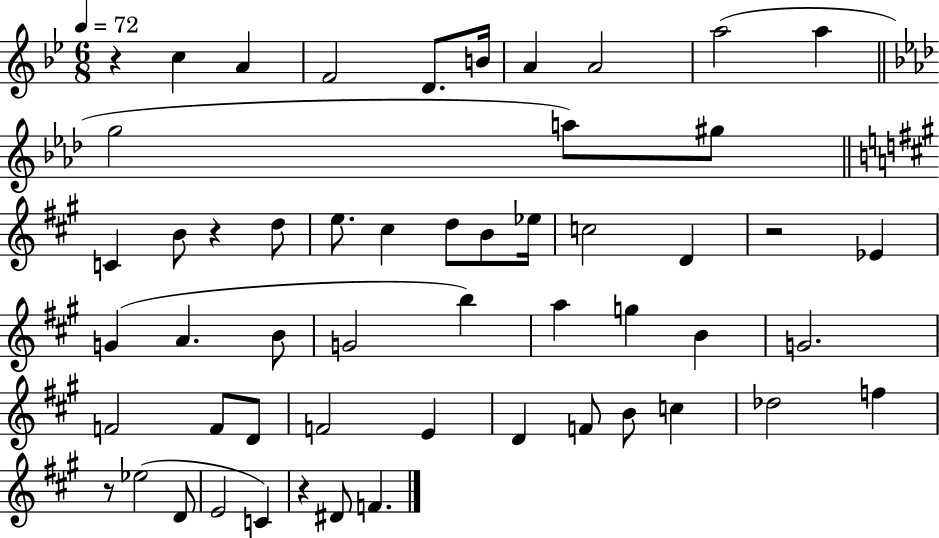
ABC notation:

X:1
T:
M:6/8
L:1/8
Q:1/4=72
K:Bb
z2 c2 A2 | F4 D3/2 =B/2 | A2 A4 | (a4 a2 ||
K:Fm
g4 =a) ^g ||
K:A
=C2 B z2 d | e3/2 c2 d B _e/2 | =c4 D2 | z4 _E2 |
(=G2 A3 B | =G4 b2) | a2 =g2 B2 | =G6 |
=F4 =F D | =F4 E2 | D2 =F B =c2 | _d4 =f2 |
z (_e4 D | E4 =C2) | z2 ^D =F3 |]